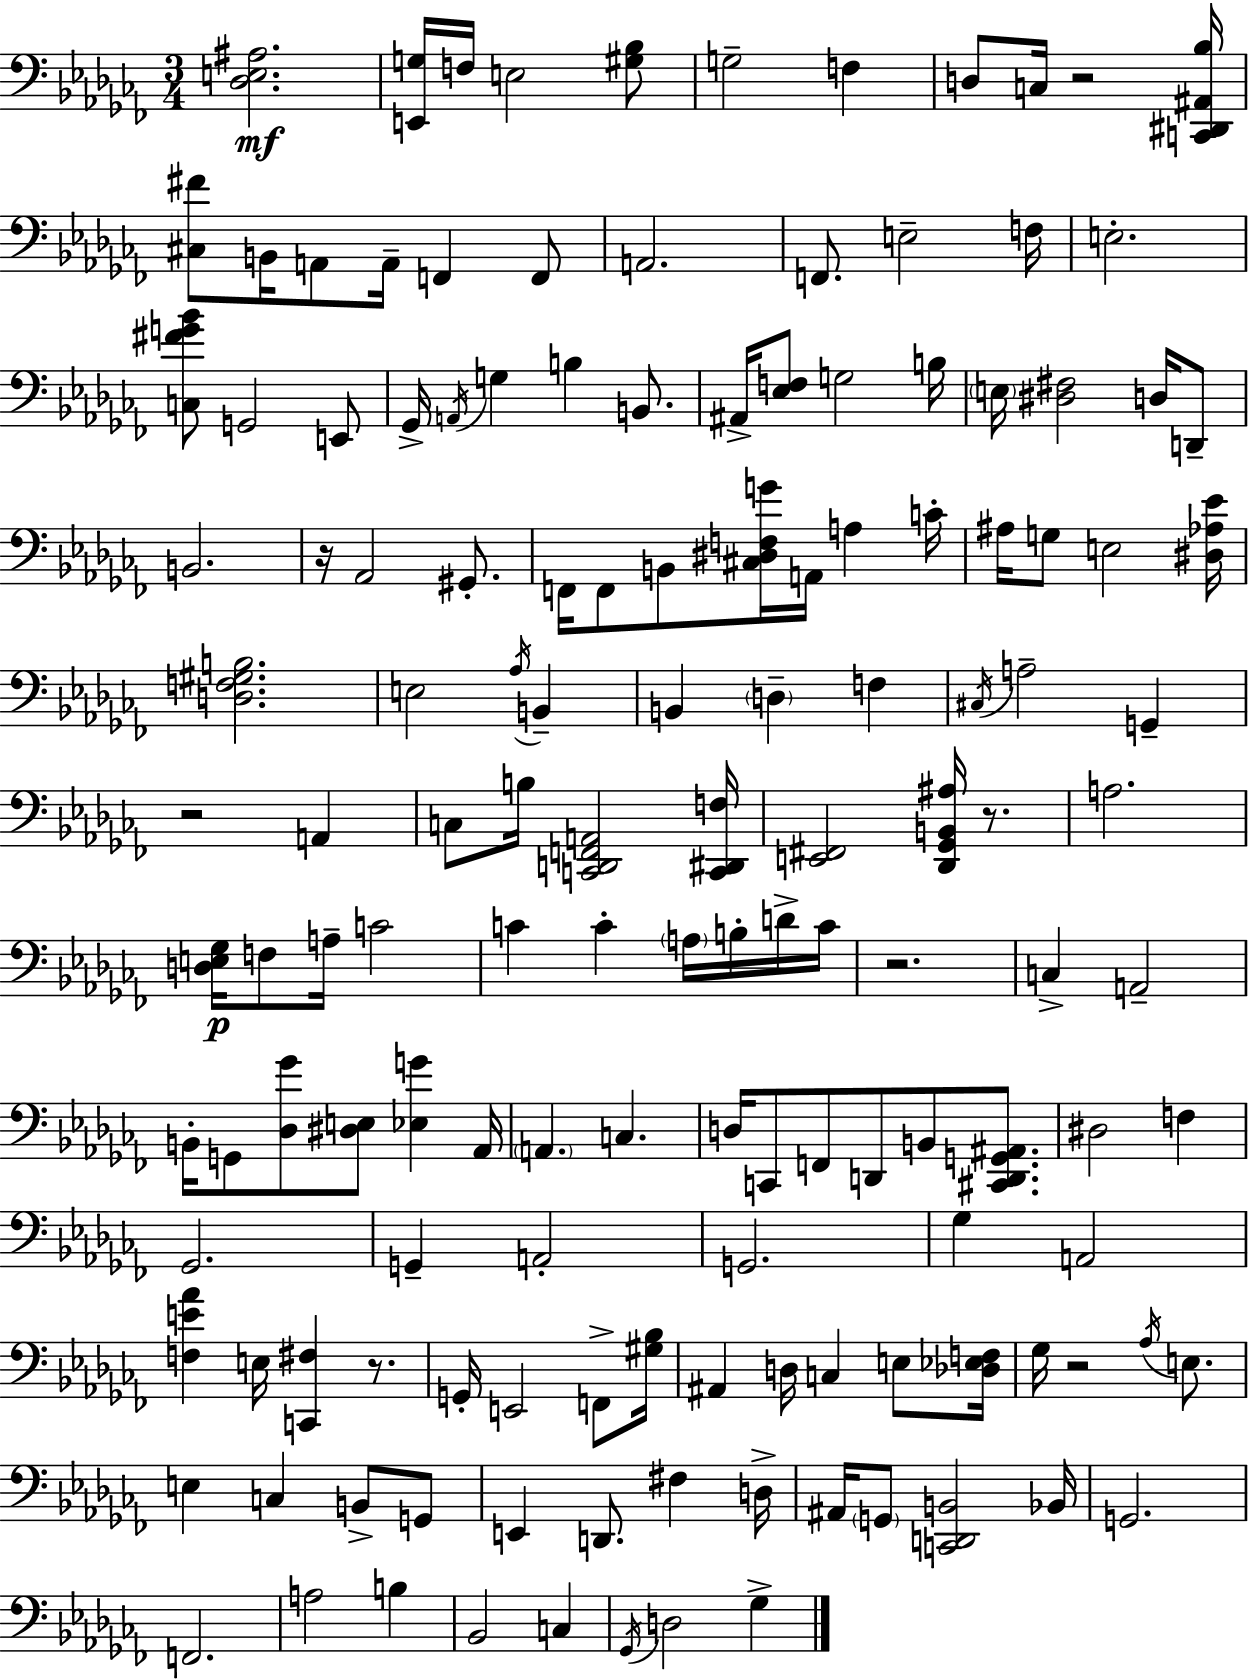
[Db3,E3,A#3]/h. [E2,G3]/s F3/s E3/h [G#3,Bb3]/e G3/h F3/q D3/e C3/s R/h [C2,D#2,A#2,Bb3]/s [C#3,F#4]/e B2/s A2/e A2/s F2/q F2/e A2/h. F2/e. E3/h F3/s E3/h. [C3,F#4,G4,Bb4]/e G2/h E2/e Gb2/s {A2/s} G3/q B3/q B2/e. A#2/s [Eb3,F3]/e G3/h B3/s E3/s [D#3,F#3]/h D3/s D2/e B2/h. R/s Ab2/h G#2/e. F2/s F2/e B2/e [C#3,D#3,F3,G4]/s A2/s A3/q C4/s A#3/s G3/e E3/h [D#3,Ab3,Eb4]/s [D3,F3,G#3,B3]/h. E3/h {Ab3/s} B2/q B2/q D3/q F3/q {C#3/s} A3/h G2/q R/h A2/q C3/e B3/s [C2,D2,F2,A2]/h [C2,D#2,F3]/s [E2,F#2]/h [Db2,Gb2,B2,A#3]/s R/e. A3/h. [D3,E3,Gb3]/s F3/e A3/s C4/h C4/q C4/q A3/s B3/s D4/s C4/s R/h. C3/q A2/h B2/s G2/e [Db3,Gb4]/e [D#3,E3]/e [Eb3,G4]/q Ab2/s A2/q. C3/q. D3/s C2/e F2/e D2/e B2/e [C#2,D2,G2,A#2]/e. D#3/h F3/q Gb2/h. G2/q A2/h G2/h. Gb3/q A2/h [F3,E4,Ab4]/q E3/s [C2,F#3]/q R/e. G2/s E2/h F2/e [G#3,Bb3]/s A#2/q D3/s C3/q E3/e [Db3,Eb3,F3]/s Gb3/s R/h {Ab3/s} E3/e. E3/q C3/q B2/e G2/e E2/q D2/e. F#3/q D3/s A#2/s G2/e [C2,D2,B2]/h Bb2/s G2/h. F2/h. A3/h B3/q Bb2/h C3/q {Gb2/s} D3/h Gb3/q